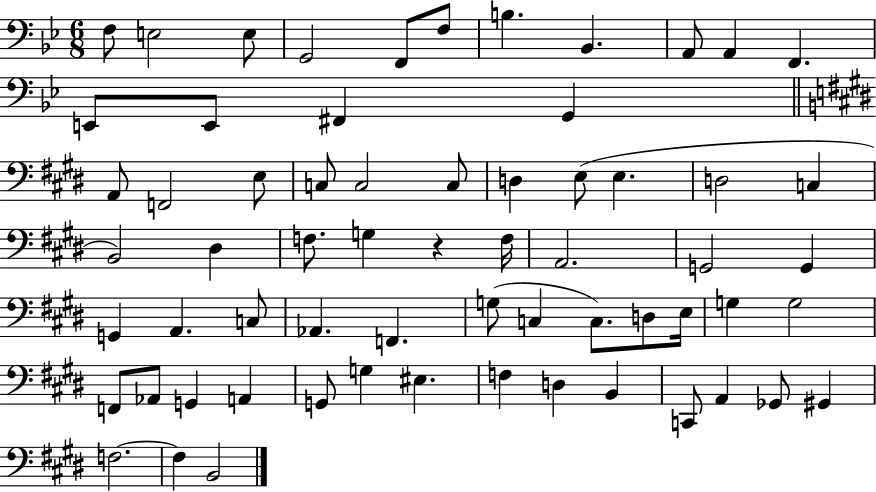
{
  \clef bass
  \numericTimeSignature
  \time 6/8
  \key bes \major
  f8 e2 e8 | g,2 f,8 f8 | b4. bes,4. | a,8 a,4 f,4. | \break e,8 e,8 fis,4 g,4 | \bar "||" \break \key e \major a,8 f,2 e8 | c8 c2 c8 | d4 e8( e4. | d2 c4 | \break b,2) dis4 | f8. g4 r4 f16 | a,2. | g,2 g,4 | \break g,4 a,4. c8 | aes,4. f,4. | g8( c4 c8.) d8 e16 | g4 g2 | \break f,8 aes,8 g,4 a,4 | g,8 g4 eis4. | f4 d4 b,4 | c,8 a,4 ges,8 gis,4 | \break f2.~ | f4 b,2 | \bar "|."
}